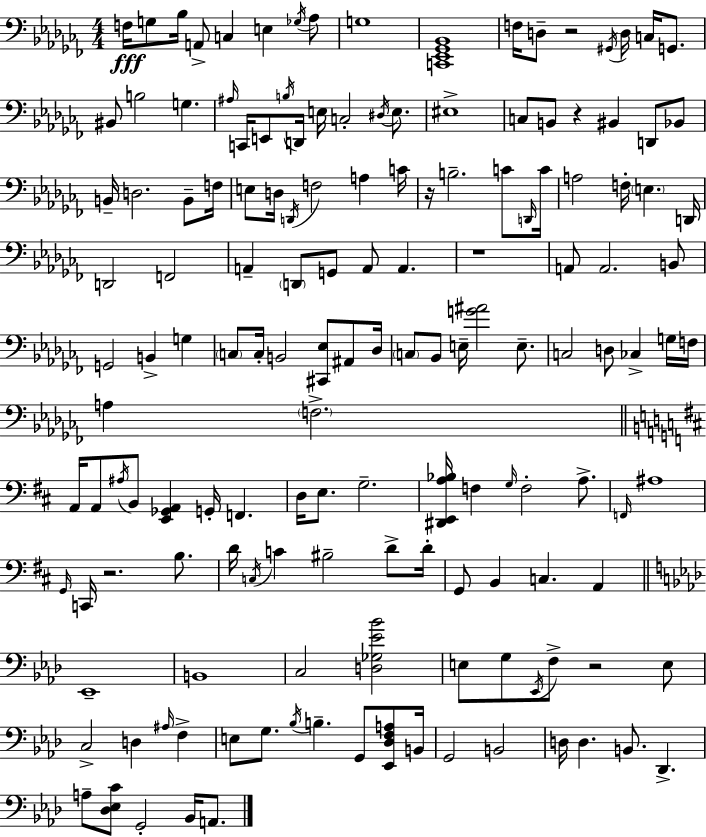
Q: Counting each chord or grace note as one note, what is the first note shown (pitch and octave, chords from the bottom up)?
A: F3